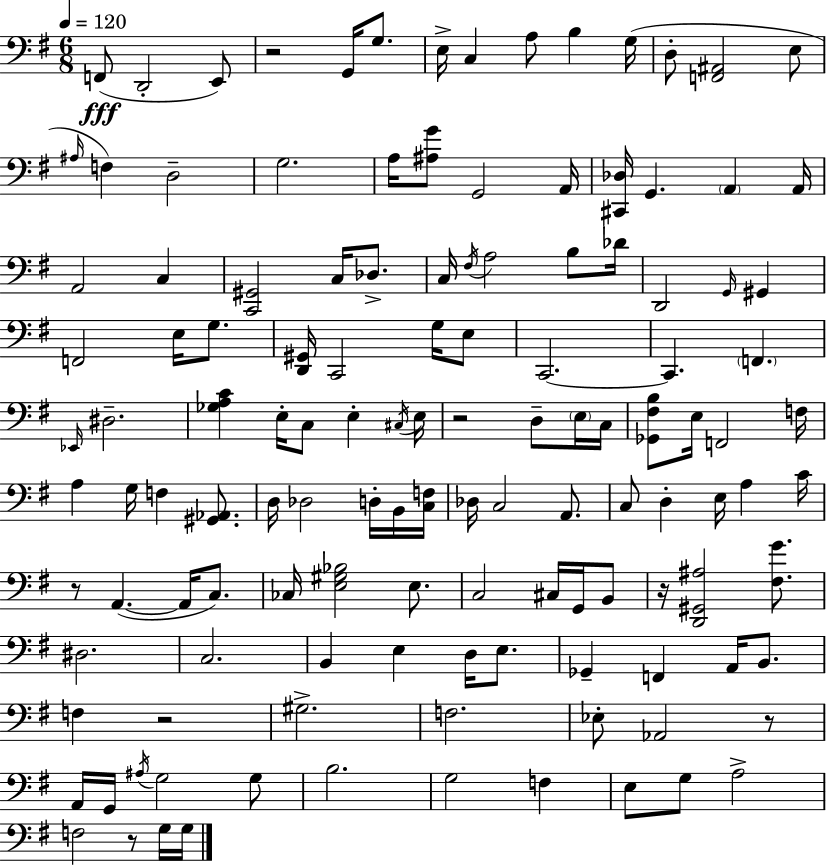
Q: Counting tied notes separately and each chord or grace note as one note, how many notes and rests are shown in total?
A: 128